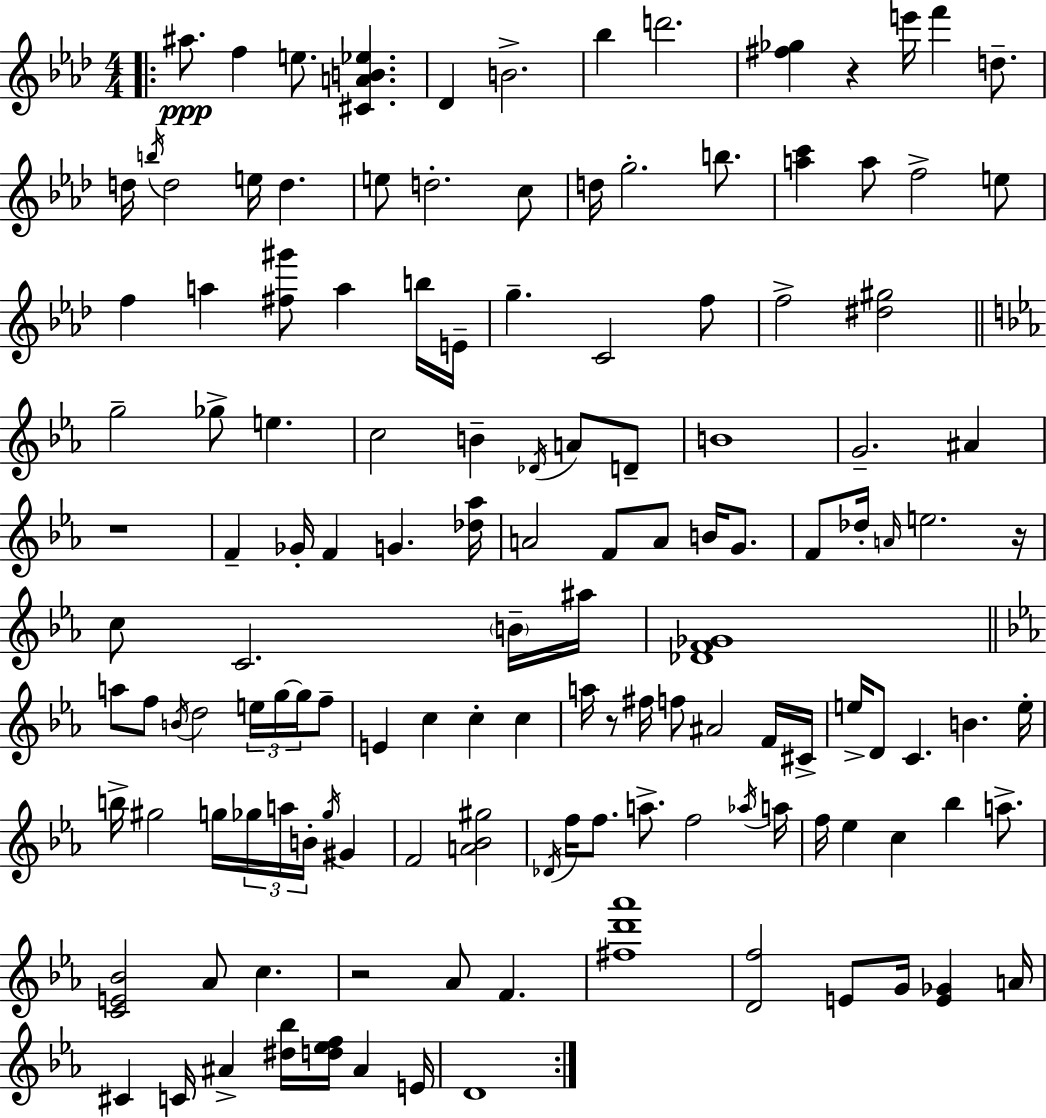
X:1
T:
M:4/4
L:1/8
K:Ab
|: !ppp!^a3/2 f2 =e3/2 [^C=A=B_e]3 | D2 !accent!=B6 | b2 =d'6 | [^f_g]2 z2 =e'/2 =f'2 !tenuto!=d3/2 |
=d/2 {/=b/2} =d4 =e/2 =d3 | =e .=d6 c | =d/2 .g6 =b3/2 | [=ac']2 =a !accent!f4 =e |
f2 =a2 [^f^g'] =a2 =b/2 !tenuto!=E/2 | !tenuto!g3 C4 f | !accent!f4 [^d^g]4 ||
K:Eb
!tenuto!g4 !accent!_g =e3 | c4 !tenuto!=B2 {/_D/2} =A !tenuto!=D | =B8 | !tenuto!G6 ^A2 |
z8 | !tenuto!F2 ._G/2 F2 =G3 [_da]/2 | =A4 F =A =B/2 G3/2 | F ._d/2 {=A/2} =e6 z/2 |
c C6 !tenuto!=B/2 ^a/2 | [_DF_G]8 ||
K:Eb
=a f {/=B/2} d4 (3=e/2 g/2- g/2 !tenuto!f | =E2 c2 .c2 c2 | =a/2 z ^f/2 =f ^A4 =F/2 !accent!^C/2 | !accent!=e/2 D C3 =B3 .=e/2 |
!accent!=b/2 ^g4 =g/2 (3_g/2 =a/2 .=B/2 {/_g/2} ^G2 | F4 [=AB^g]4 | {/_D/2} f/2 f3/2 !accent!=a3/2 f4 {/_a/2} =a/2 | f/2 e2 c2 b2 !accent!=a3/2 |
[C=EB]4 A c3 | z4 A F3 | [^fd'a']8 | [Df]4 =E G/2 [=E_G]2 =A/2 |
^C2 =C/2 !accent!^A2 [^db]/2 [=def]/2 ^A2 =E/2 | D8 :|